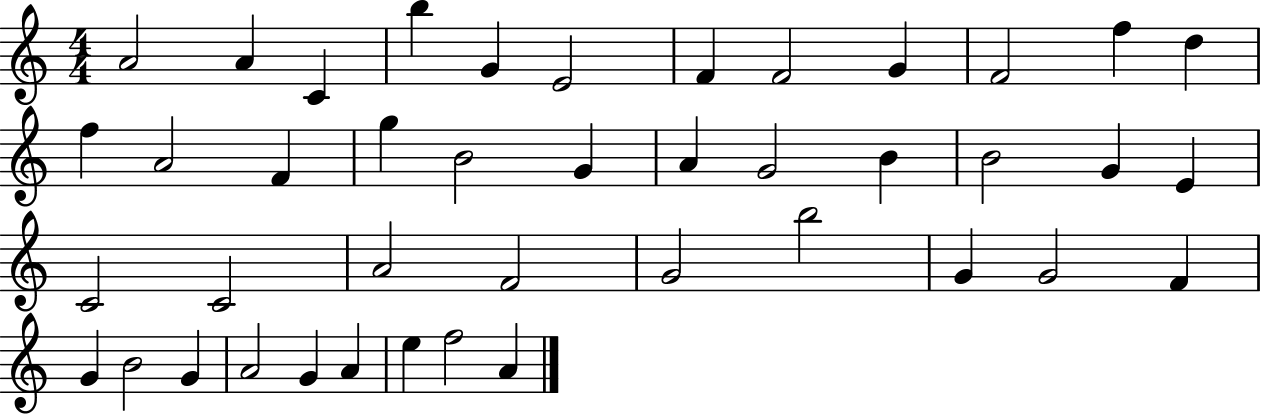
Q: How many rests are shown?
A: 0